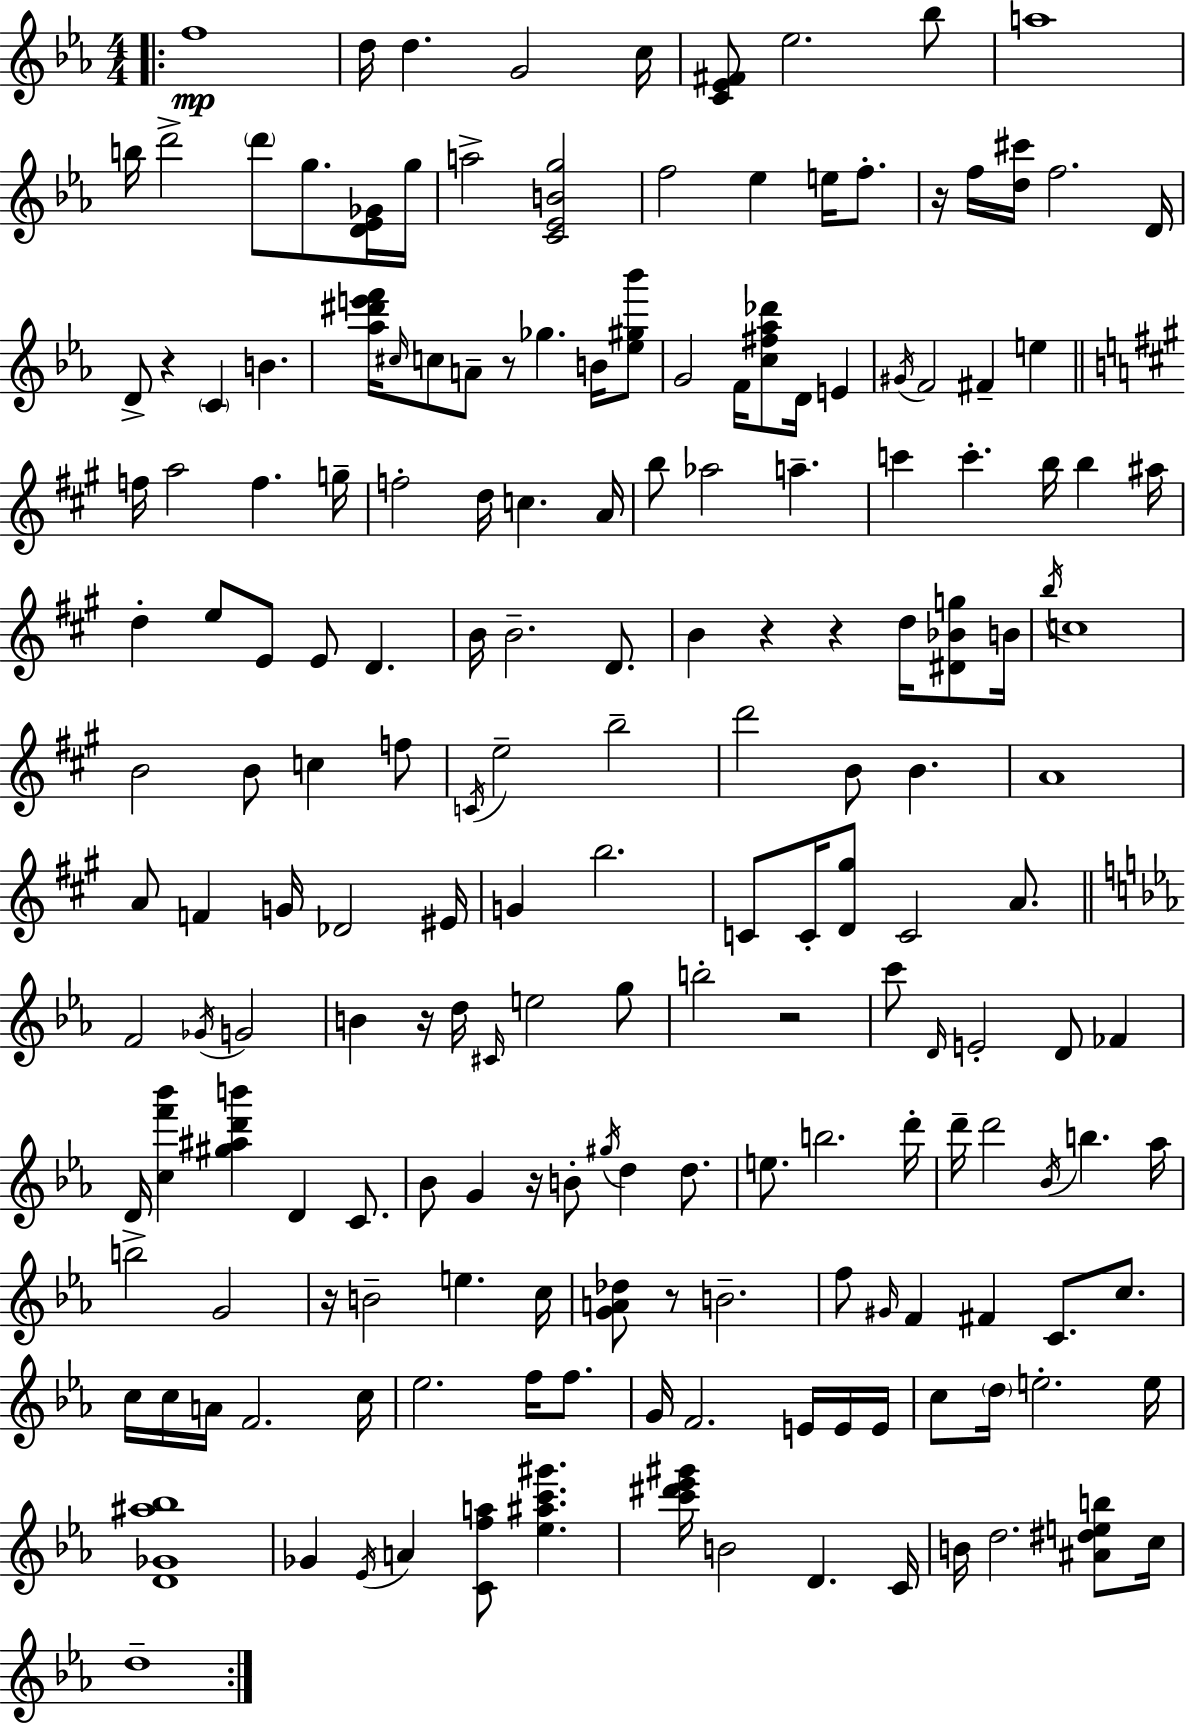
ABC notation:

X:1
T:
M:4/4
L:1/8
K:Eb
|: !mp!f8 | d/2 d3 G4 c/2 | [CE^F] e6 b | =a8 |
=b/2 !accent!d'4 d' g3/2 [DE_G]/2 =g/2 | !accent!=a4 [CE=Bg]4 | f4 e2 =e/2 .f3/2 | z/2 f/2 [d^c']/2 f6 D/2 |
!accent!D z2 C2 =B3 | [a^d'=e'f']/2 {^c/2} =c !tenuto!=A z _g3 =B/2 [_e^g_b'] | G4 F/2 [c^fa_d'] =D/2 =E2 | {/^G/2} F4 !tenuto!^F2 =e2 ||
K:A
=f/2 a4 =f3 !tenuto!=g/2 | .=f4 d/2 =c3 A/2 | b _a4 !tenuto!=a3 | =c'2 .=c'3 b/2 b2 ^a/2 |
.d2 e E E D3 | B/2 !tenuto!B6 D3/2 | B2 z2 z2 d/2 [^D_B=g] =B/2 | {/b/2} =c8 |
B4 B =c2 =f | {/=C/2} !tenuto!e4 !tenuto!b4 | d'4 B B3 | A8 |
A =F2 =G/2 _D4 ^E/2 | =G2 b6 | =C .=C/2 [Dg] =C4 A3/2 ||
K:Cm
F4 {/_G/2} =G4 | =B2 z/2 d/2 {^C/2} =e4 g | .=b4 z4 | c' {D/2} .=E4 D _F2 |
D/2 [cf'b']2 [^g^ad'=b']2 D2 C3/2 | B G2 z/2 .=B {/^g/2} d2 d3/2 | =e3/2 =b6 .d'/2 | !tenuto!d'/2 d'4 {/B/2} =b3 a/2 |
!accent!=b4 G4 | z/2 !tenuto!=B4 =e3 c/2 | [G=A_d] z !tenuto!=B6 | f {^G/2} F2 ^F2 C3/2 c3/2 |
c/2 c/2 =A/2 F6 c/2 | e6 f/2 f3/2 | G/2 F6 =E/2 =E/2 =E/2 | c d/2 .=e6 =e/2 |
[D_G^ab]8 | _G2 {/E/2} =A2 [Cf=a] [e^ac'^g']3 | [c'^d'e'^g']/2 =B4 =D3 C/2 | =B/2 d6 [^A^d=e=b] c/2 |
!tenuto!d8 :|